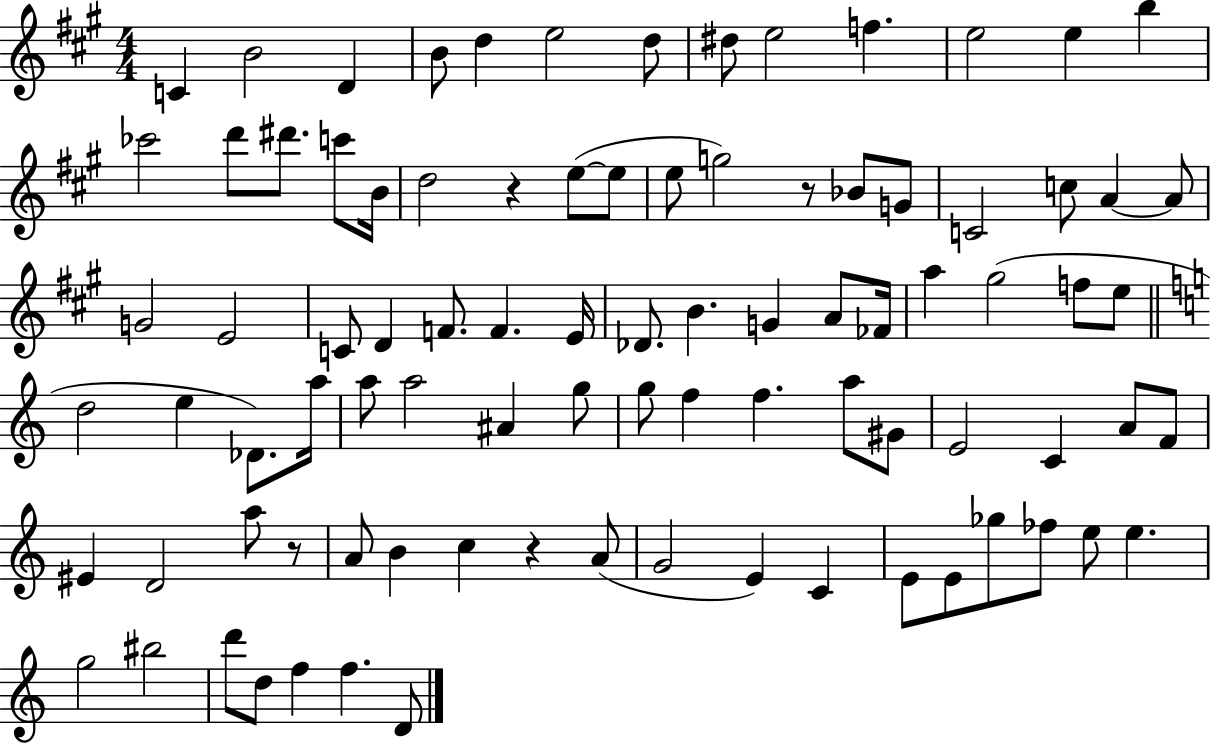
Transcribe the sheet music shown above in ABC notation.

X:1
T:
M:4/4
L:1/8
K:A
=C2 B4 D2 | B d2 e4 d | ^d e4 =f3 | e4 e2 b2 |
_c'4 d' ^d'3/2 =c' B/2 | d4 z2 (e- e | e =g4) z _B =G | =C4 =c A2- A |
=G4 E4 | =C D2 =F3/2 =F3 E/2 | _D3/2 B3 =G2 A _F/2 | a2 (g4 =f e ||
K:Am
d4 e2 _D3/2) a/2 | a a4 ^A2 g | g f2 f3 a ^G | E4 C2 A F |
^E2 D4 a z | A B2 c2 z2 (A | G4 E2) C2 | E E _g _f e e3 |
g4 ^b4 | d' d f2 f3 D |]